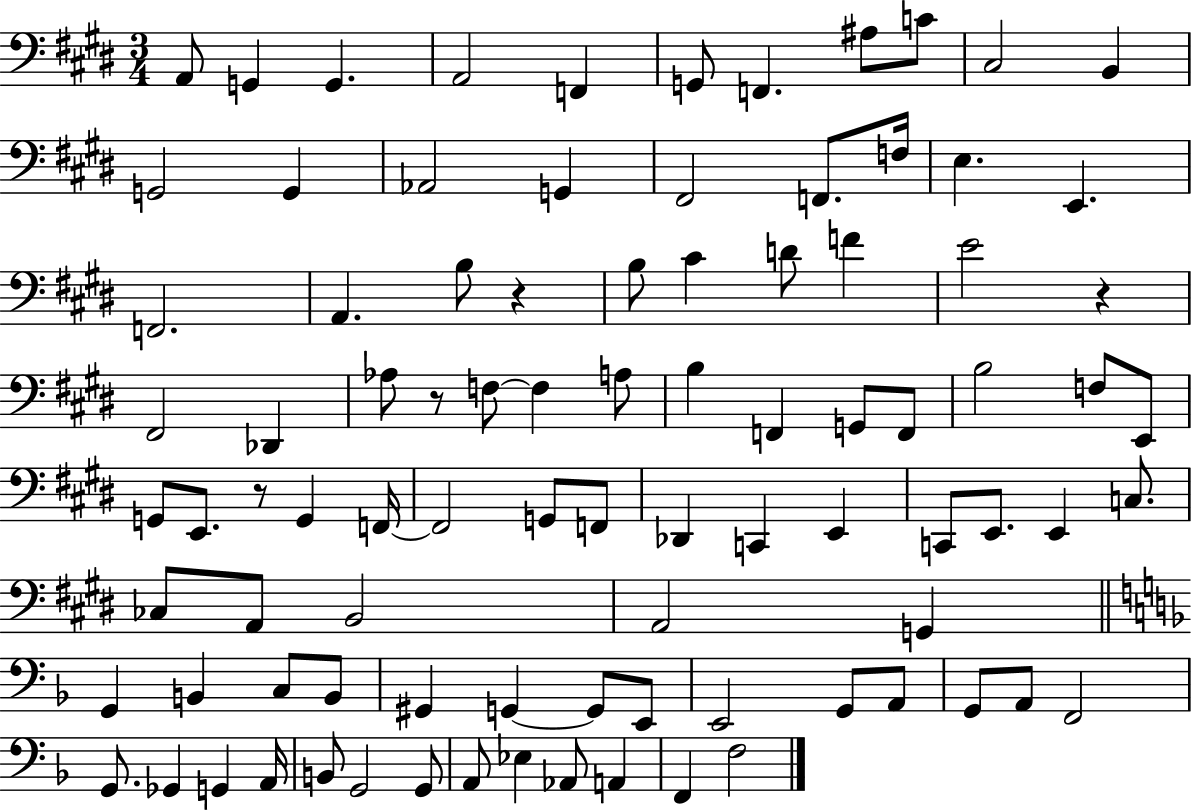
X:1
T:
M:3/4
L:1/8
K:E clef=bass
A,, =G,,2 =G,,3 | A,,4 =F,,2 | =G,, =F,,3 ^A, =C | C,4 B,,2 |
=G,,4 =G,,2 | _A,,4 =G,,2 | F,,4 =F,,3/2 =F,/2 | E,3 E,,3 |
=F,,6 | A,,3 B, z2 | B, C2 =D =F2 | E4 z2 |
F,,4 _D,,2 | _A, z =F,- =F,2 =A, | B,2 =F,,2 =G,, =F,, | B,4 =F, E,, |
=G,, E,,3/2 z =G,,2 =F,,/2- | =F,,4 =G,, =F,, | _D,,2 =C,,2 E,,2 | =C,, E,,3/2 E,,2 =C,3/2 |
_C, A,, B,,4 | A,,4 =G,,2 ||
K:Dm clef=bass
G,,2 =B,,2 C, =B,, | ^G,,2 =G,,2- =G,, E,, | E,,4 G,, A,, | G,, A,, F,,4 |
G,,3/2 _G,,2 =G,,2 A,,/2 | =B,, G,,4 G,, | A,, _E,2 _A,, =A,,2 | F,,2 F,4 |]